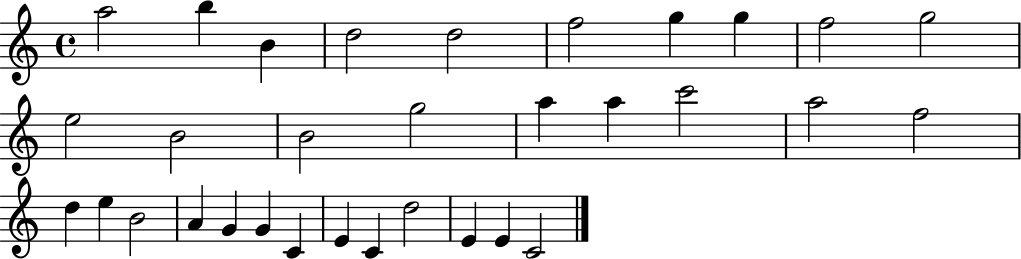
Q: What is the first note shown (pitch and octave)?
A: A5